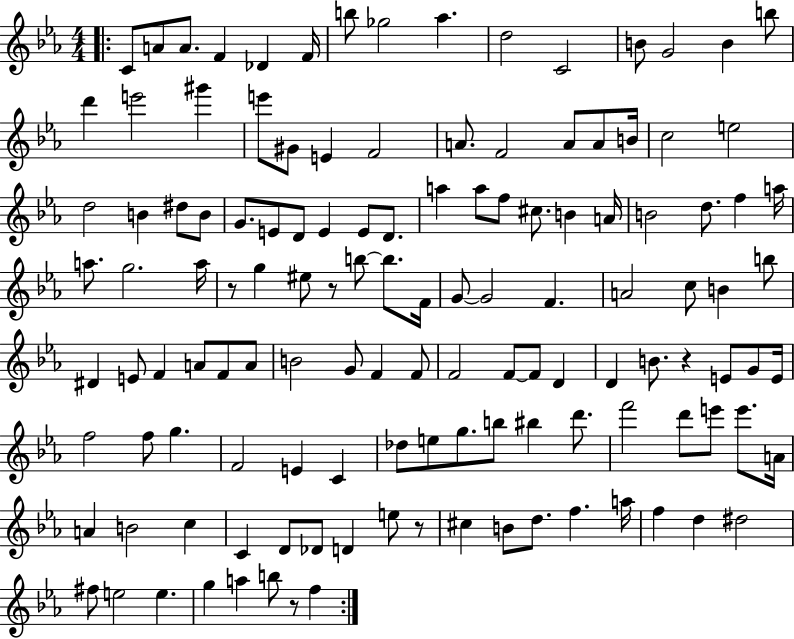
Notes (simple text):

C4/e A4/e A4/e. F4/q Db4/q F4/s B5/e Gb5/h Ab5/q. D5/h C4/h B4/e G4/h B4/q B5/e D6/q E6/h G#6/q E6/e G#4/e E4/q F4/h A4/e. F4/h A4/e A4/e B4/s C5/h E5/h D5/h B4/q D#5/e B4/e G4/e. E4/e D4/e E4/q E4/e D4/e. A5/q A5/e F5/e C#5/e. B4/q A4/s B4/h D5/e. F5/q A5/s A5/e. G5/h. A5/s R/e G5/q E#5/e R/e B5/e B5/e. F4/s G4/e G4/h F4/q. A4/h C5/e B4/q B5/e D#4/q E4/e F4/q A4/e F4/e A4/e B4/h G4/e F4/q F4/e F4/h F4/e F4/e D4/q D4/q B4/e. R/q E4/e G4/e E4/s F5/h F5/e G5/q. F4/h E4/q C4/q Db5/e E5/e G5/e. B5/e B#5/q D6/e. F6/h D6/e E6/e E6/e. A4/s A4/q B4/h C5/q C4/q D4/e Db4/e D4/q E5/e R/e C#5/q B4/e D5/e. F5/q. A5/s F5/q D5/q D#5/h F#5/e E5/h E5/q. G5/q A5/q B5/e R/e F5/q